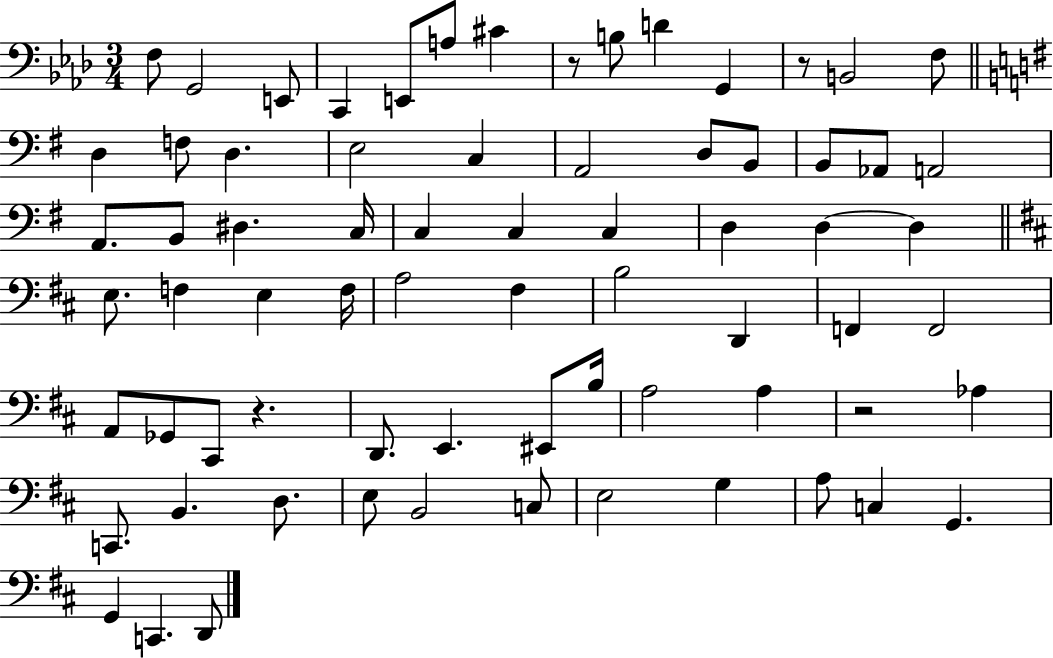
{
  \clef bass
  \numericTimeSignature
  \time 3/4
  \key aes \major
  f8 g,2 e,8 | c,4 e,8 a8 cis'4 | r8 b8 d'4 g,4 | r8 b,2 f8 | \break \bar "||" \break \key e \minor d4 f8 d4. | e2 c4 | a,2 d8 b,8 | b,8 aes,8 a,2 | \break a,8. b,8 dis4. c16 | c4 c4 c4 | d4 d4~ d4 | \bar "||" \break \key d \major e8. f4 e4 f16 | a2 fis4 | b2 d,4 | f,4 f,2 | \break a,8 ges,8 cis,8 r4. | d,8. e,4. eis,8 b16 | a2 a4 | r2 aes4 | \break c,8. b,4. d8. | e8 b,2 c8 | e2 g4 | a8 c4 g,4. | \break g,4 c,4. d,8 | \bar "|."
}